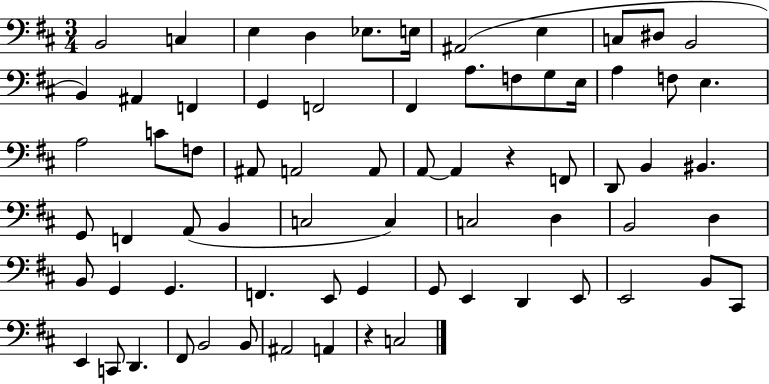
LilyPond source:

{
  \clef bass
  \numericTimeSignature
  \time 3/4
  \key d \major
  b,2 c4 | e4 d4 ees8. e16 | ais,2( e4 | c8 dis8 b,2 | \break b,4) ais,4 f,4 | g,4 f,2 | fis,4 a8. f8 g8 e16 | a4 f8 e4. | \break a2 c'8 f8 | ais,8 a,2 a,8 | a,8~ a,4 r4 f,8 | d,8 b,4 bis,4. | \break g,8 f,4 a,8( b,4 | c2 c4) | c2 d4 | b,2 d4 | \break b,8 g,4 g,4. | f,4. e,8 g,4 | g,8 e,4 d,4 e,8 | e,2 b,8 cis,8 | \break e,4 c,8 d,4. | fis,8 b,2 b,8 | ais,2 a,4 | r4 c2 | \break \bar "|."
}